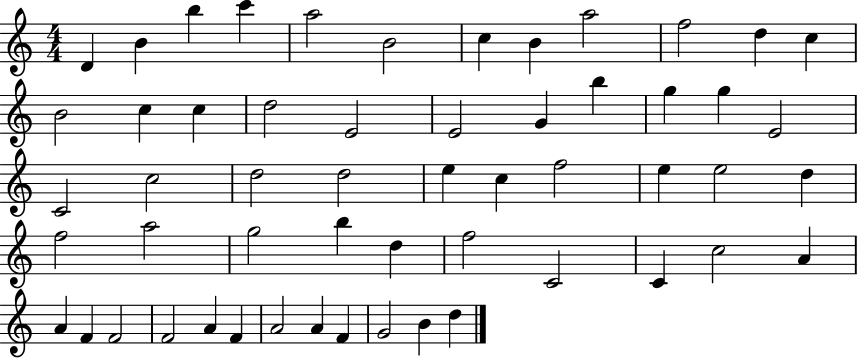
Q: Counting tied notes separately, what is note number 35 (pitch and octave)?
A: A5